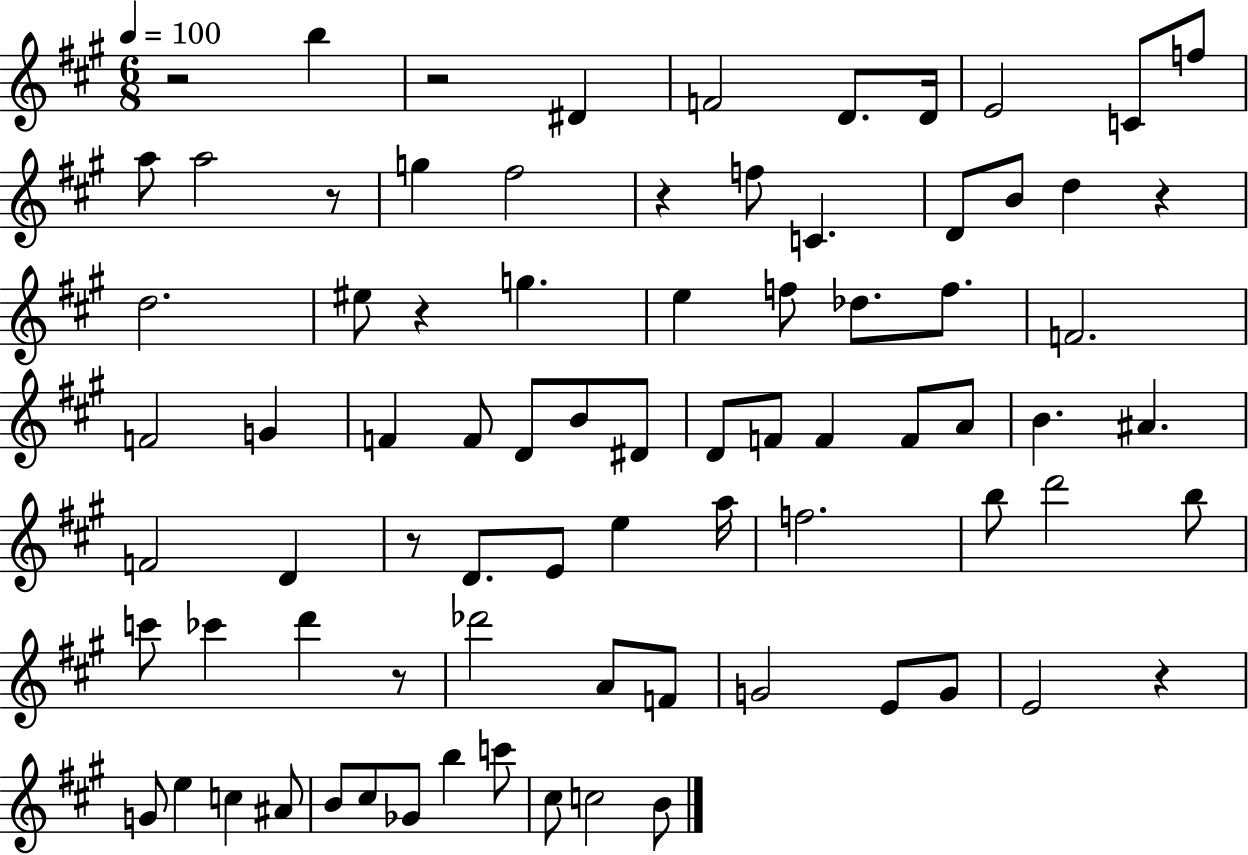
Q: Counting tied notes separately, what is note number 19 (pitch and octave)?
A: E#5